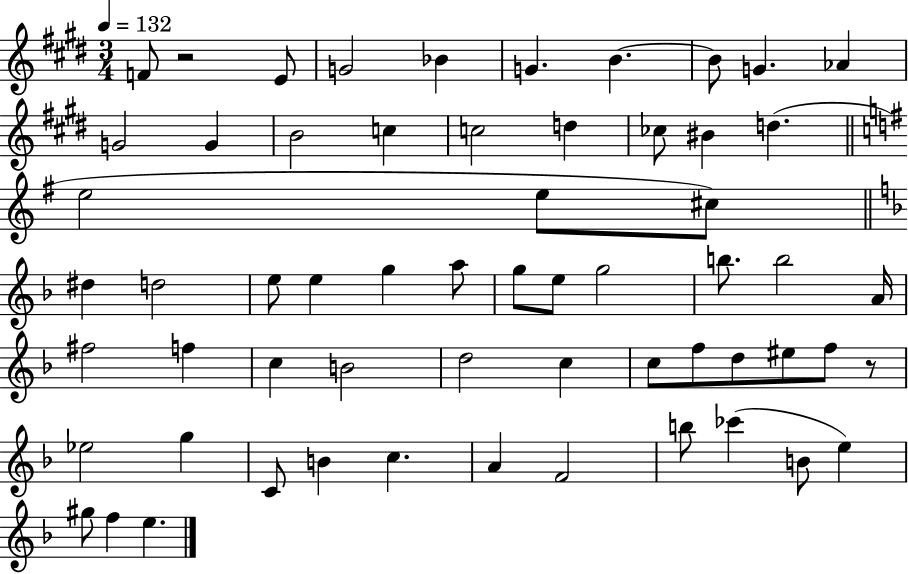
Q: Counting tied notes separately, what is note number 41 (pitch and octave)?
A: F5